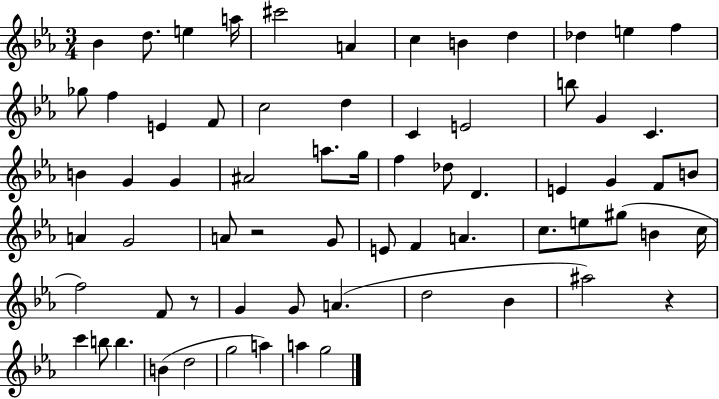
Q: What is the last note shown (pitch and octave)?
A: G5